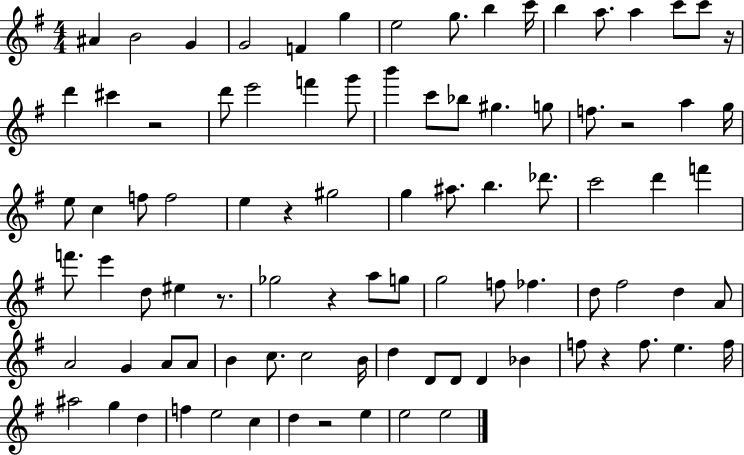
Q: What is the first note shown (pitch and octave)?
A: A#4